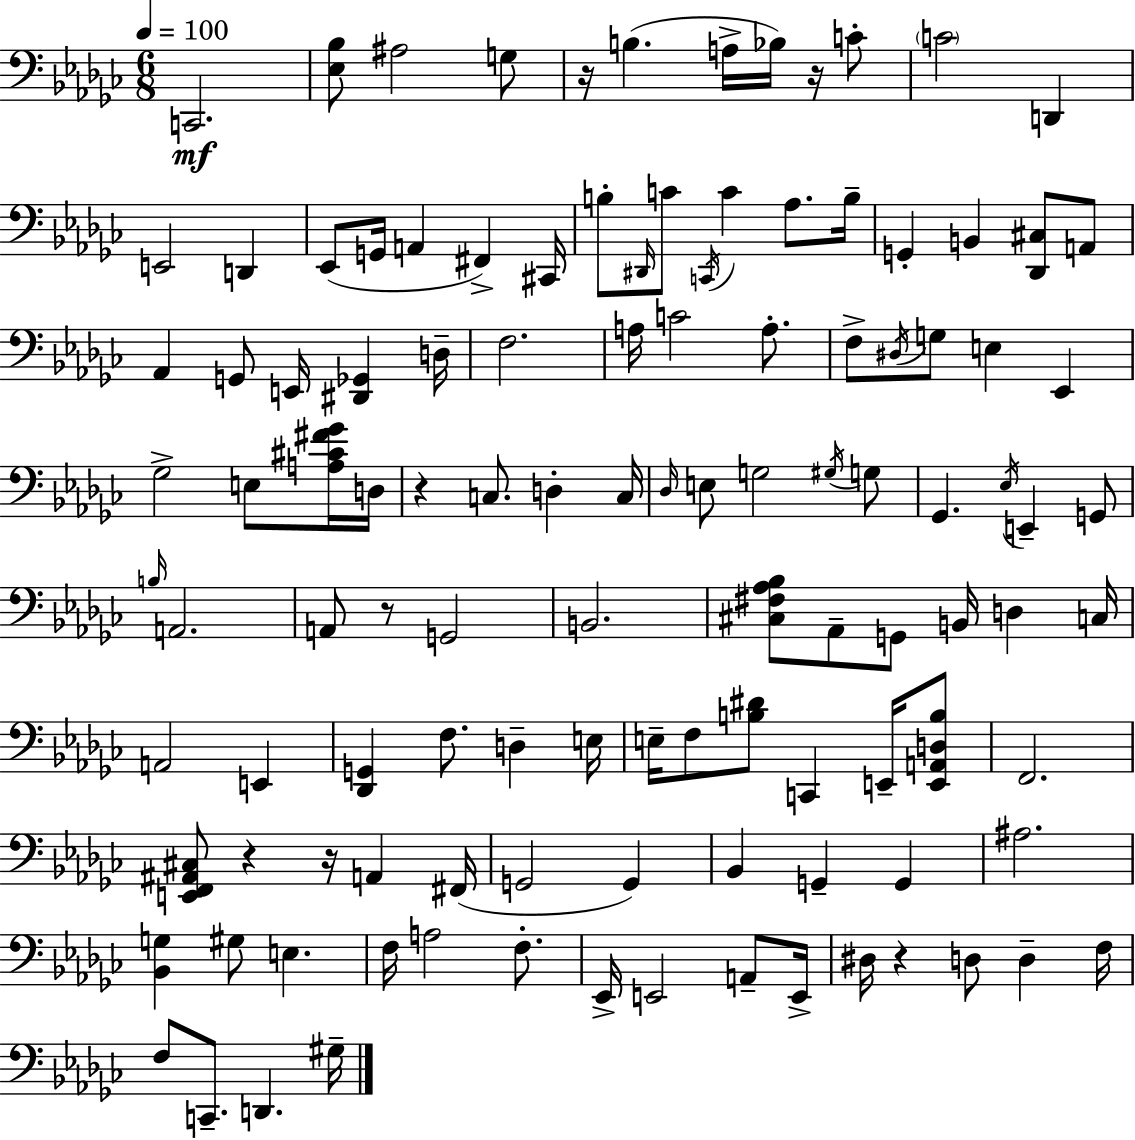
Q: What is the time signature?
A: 6/8